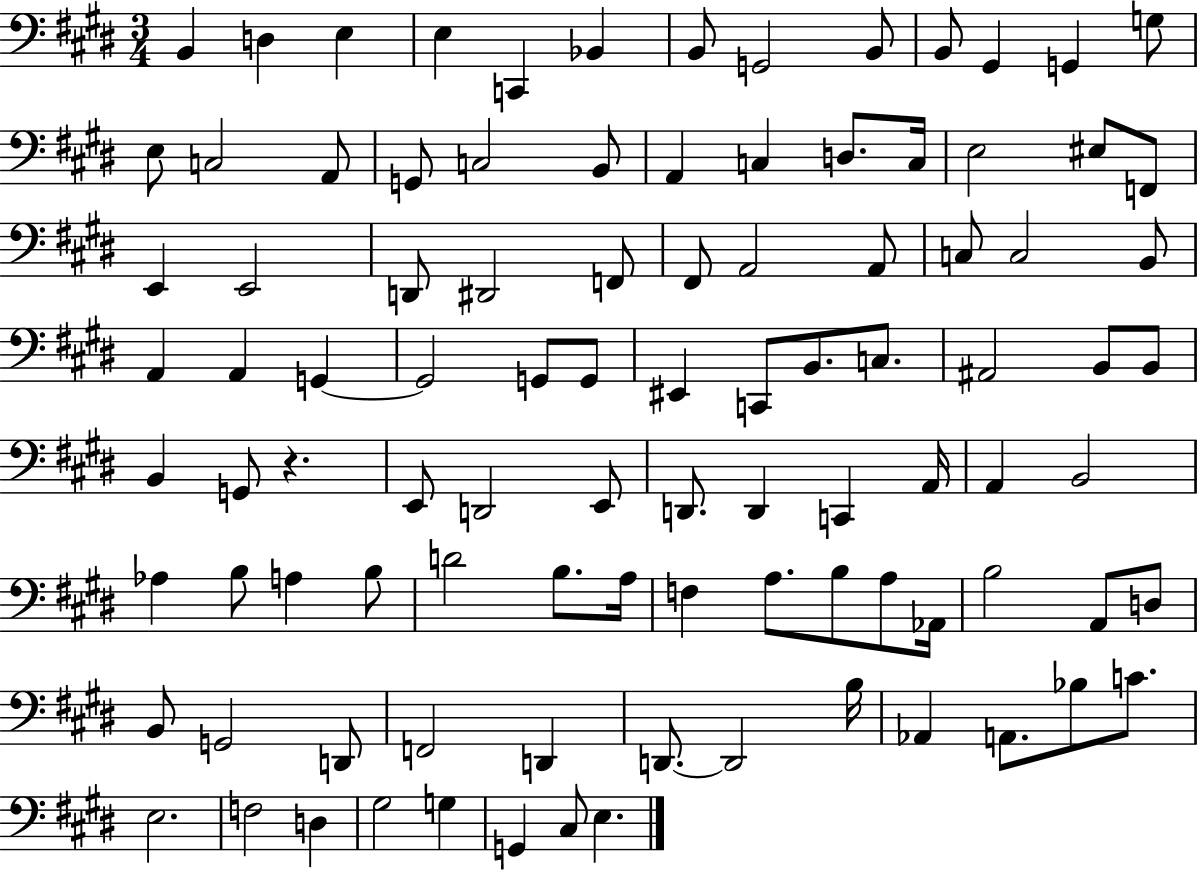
{
  \clef bass
  \numericTimeSignature
  \time 3/4
  \key e \major
  b,4 d4 e4 | e4 c,4 bes,4 | b,8 g,2 b,8 | b,8 gis,4 g,4 g8 | \break e8 c2 a,8 | g,8 c2 b,8 | a,4 c4 d8. c16 | e2 eis8 f,8 | \break e,4 e,2 | d,8 dis,2 f,8 | fis,8 a,2 a,8 | c8 c2 b,8 | \break a,4 a,4 g,4~ | g,2 g,8 g,8 | eis,4 c,8 b,8. c8. | ais,2 b,8 b,8 | \break b,4 g,8 r4. | e,8 d,2 e,8 | d,8. d,4 c,4 a,16 | a,4 b,2 | \break aes4 b8 a4 b8 | d'2 b8. a16 | f4 a8. b8 a8 aes,16 | b2 a,8 d8 | \break b,8 g,2 d,8 | f,2 d,4 | d,8.~ d,2 b16 | aes,4 a,8. bes8 c'8. | \break e2. | f2 d4 | gis2 g4 | g,4 cis8 e4. | \break \bar "|."
}